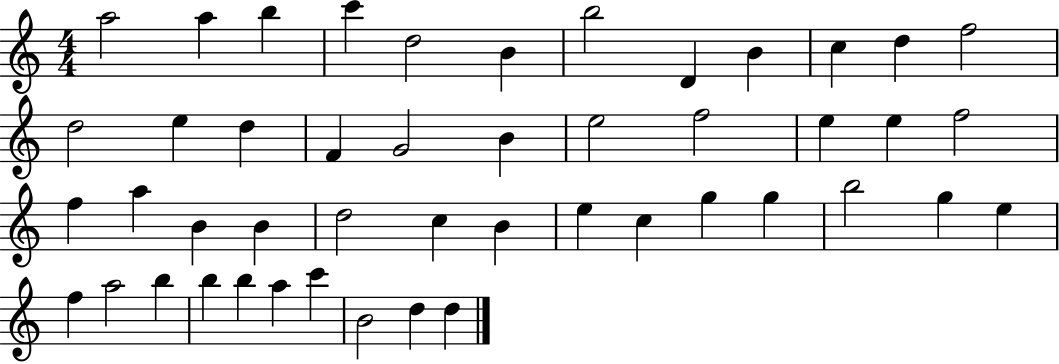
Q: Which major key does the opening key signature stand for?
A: C major